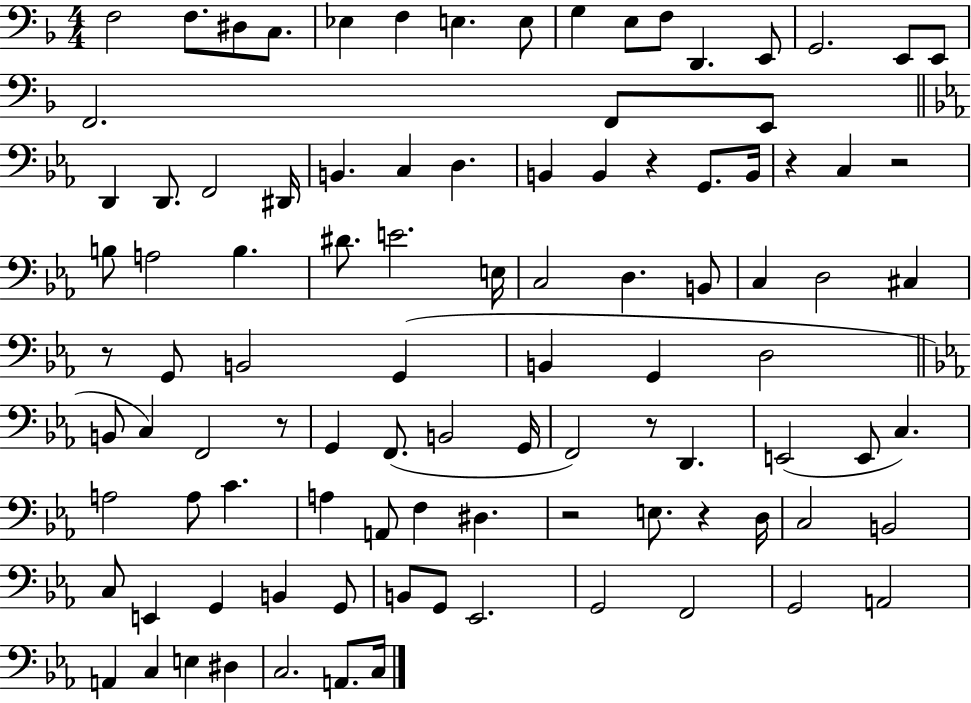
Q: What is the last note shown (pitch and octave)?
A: C3